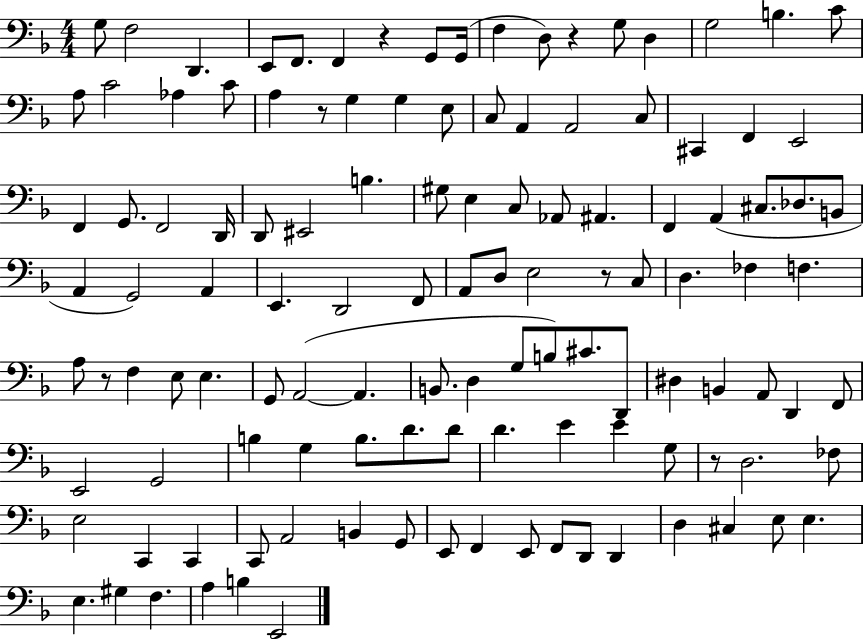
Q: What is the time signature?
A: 4/4